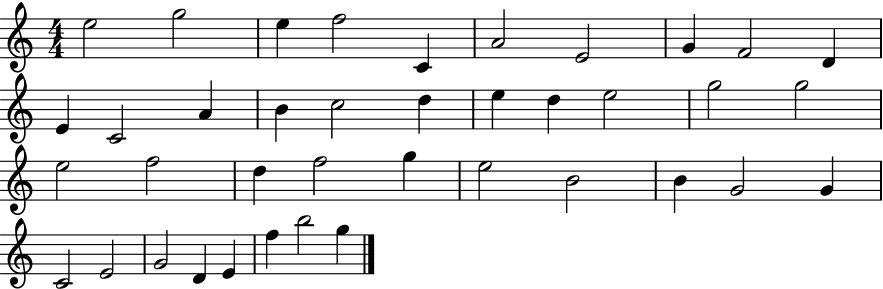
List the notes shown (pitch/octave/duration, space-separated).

E5/h G5/h E5/q F5/h C4/q A4/h E4/h G4/q F4/h D4/q E4/q C4/h A4/q B4/q C5/h D5/q E5/q D5/q E5/h G5/h G5/h E5/h F5/h D5/q F5/h G5/q E5/h B4/h B4/q G4/h G4/q C4/h E4/h G4/h D4/q E4/q F5/q B5/h G5/q